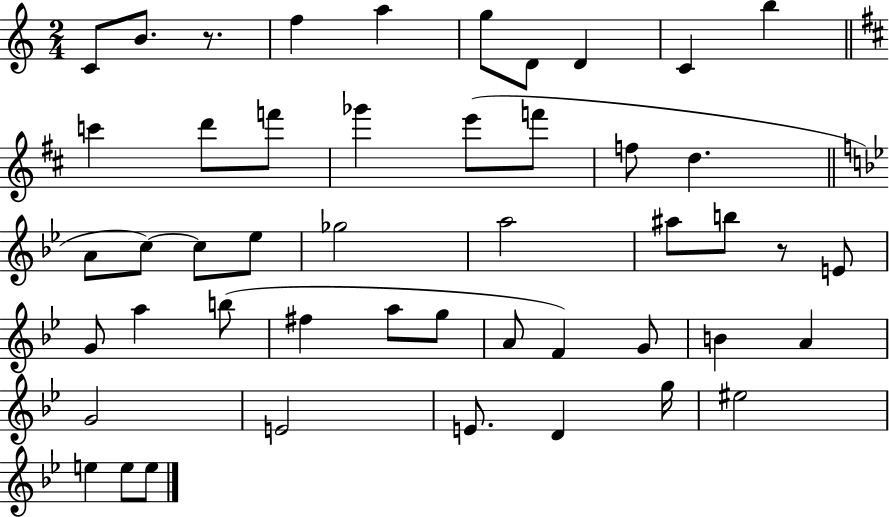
C4/e B4/e. R/e. F5/q A5/q G5/e D4/e D4/q C4/q B5/q C6/q D6/e F6/e Gb6/q E6/e F6/e F5/e D5/q. A4/e C5/e C5/e Eb5/e Gb5/h A5/h A#5/e B5/e R/e E4/e G4/e A5/q B5/e F#5/q A5/e G5/e A4/e F4/q G4/e B4/q A4/q G4/h E4/h E4/e. D4/q G5/s E#5/h E5/q E5/e E5/e